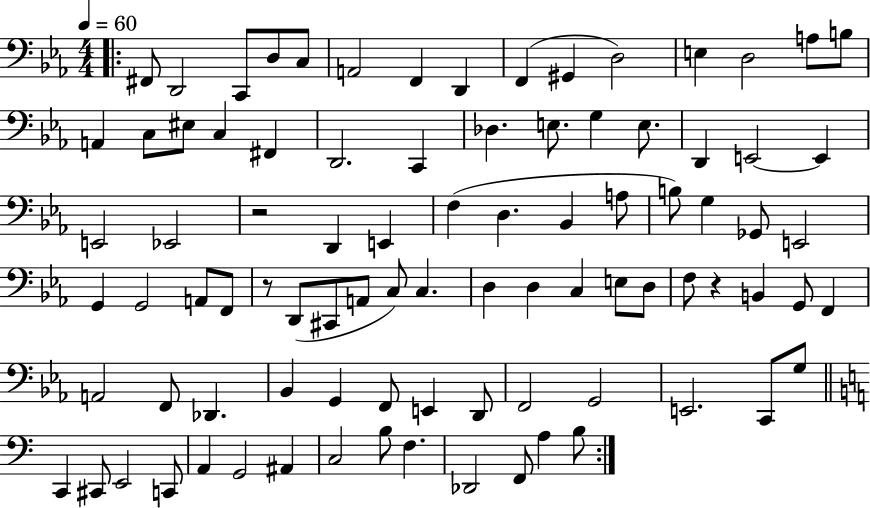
F#2/e D2/h C2/e D3/e C3/e A2/h F2/q D2/q F2/q G#2/q D3/h E3/q D3/h A3/e B3/e A2/q C3/e E#3/e C3/q F#2/q D2/h. C2/q Db3/q. E3/e. G3/q E3/e. D2/q E2/h E2/q E2/h Eb2/h R/h D2/q E2/q F3/q D3/q. Bb2/q A3/e B3/e G3/q Gb2/e E2/h G2/q G2/h A2/e F2/e R/e D2/e C#2/e A2/e C3/e C3/q. D3/q D3/q C3/q E3/e D3/e F3/e R/q B2/q G2/e F2/q A2/h F2/e Db2/q. Bb2/q G2/q F2/e E2/q D2/e F2/h G2/h E2/h. C2/e G3/e C2/q C#2/e E2/h C2/e A2/q G2/h A#2/q C3/h B3/e F3/q. Db2/h F2/e A3/q B3/e